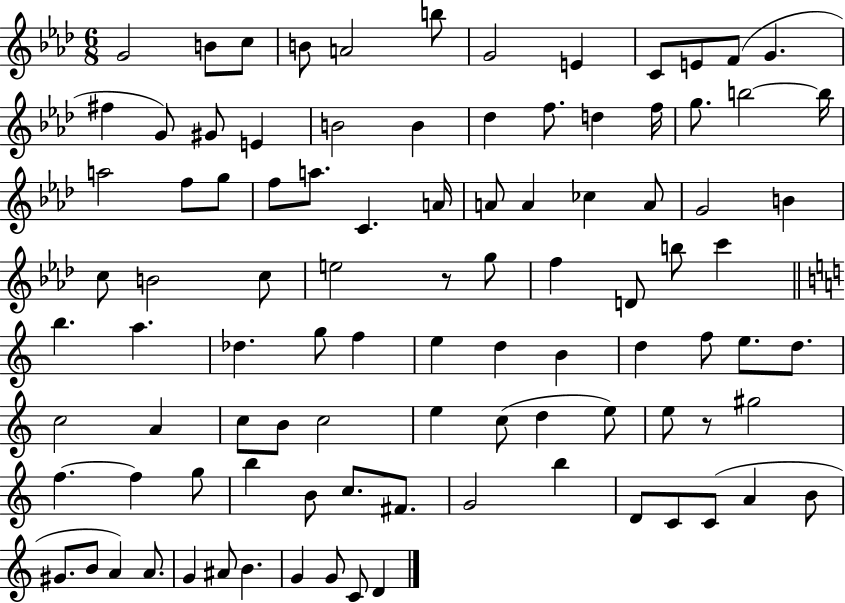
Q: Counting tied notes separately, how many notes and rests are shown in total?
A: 97